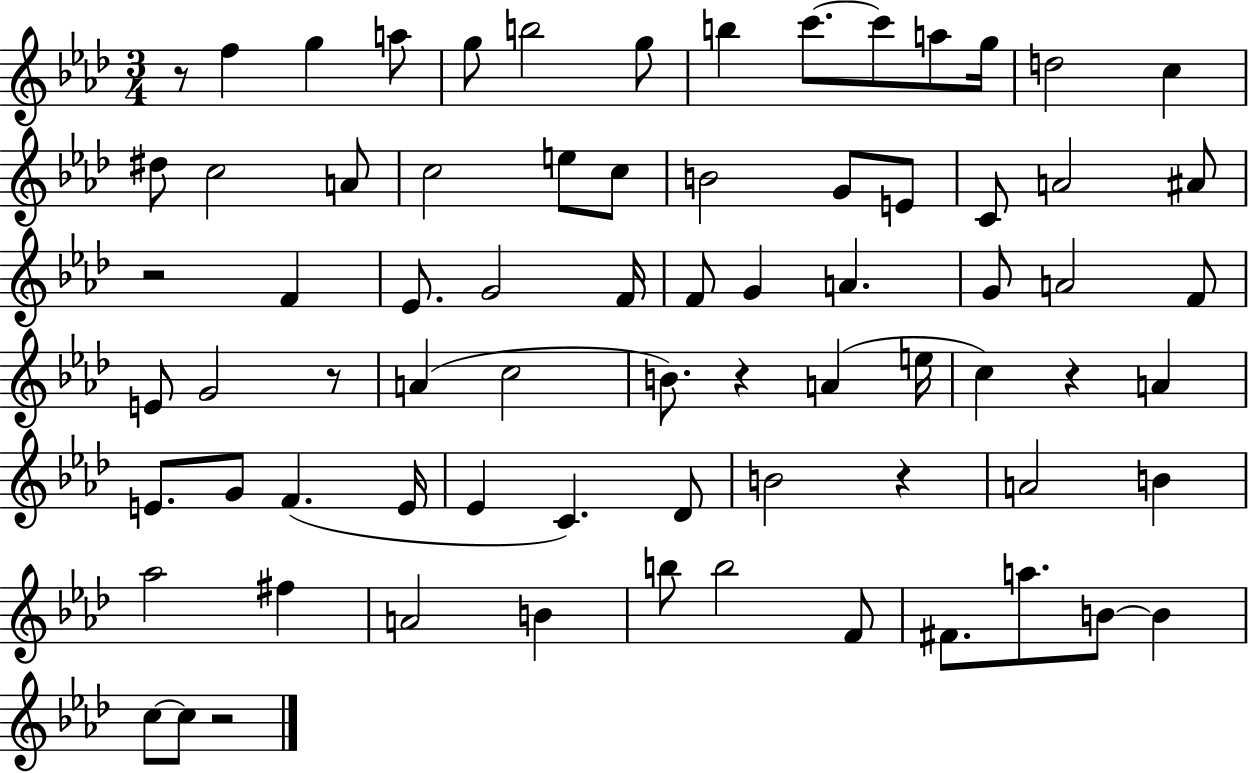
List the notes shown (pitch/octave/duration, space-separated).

R/e F5/q G5/q A5/e G5/e B5/h G5/e B5/q C6/e. C6/e A5/e G5/s D5/h C5/q D#5/e C5/h A4/e C5/h E5/e C5/e B4/h G4/e E4/e C4/e A4/h A#4/e R/h F4/q Eb4/e. G4/h F4/s F4/e G4/q A4/q. G4/e A4/h F4/e E4/e G4/h R/e A4/q C5/h B4/e. R/q A4/q E5/s C5/q R/q A4/q E4/e. G4/e F4/q. E4/s Eb4/q C4/q. Db4/e B4/h R/q A4/h B4/q Ab5/h F#5/q A4/h B4/q B5/e B5/h F4/e F#4/e. A5/e. B4/e B4/q C5/e C5/e R/h